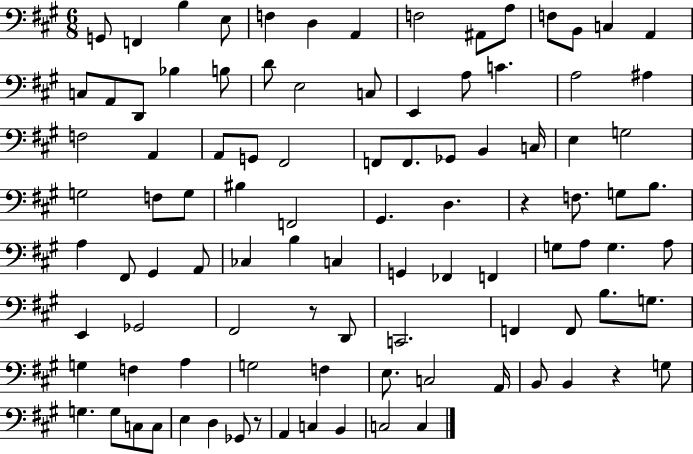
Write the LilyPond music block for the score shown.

{
  \clef bass
  \numericTimeSignature
  \time 6/8
  \key a \major
  g,8 f,4 b4 e8 | f4 d4 a,4 | f2 ais,8 a8 | f8 b,8 c4 a,4 | \break c8 a,8 d,8 bes4 b8 | d'8 e2 c8 | e,4 a8 c'4. | a2 ais4 | \break f2 a,4 | a,8 g,8 fis,2 | f,8 f,8. ges,8 b,4 c16 | e4 g2 | \break g2 f8 g8 | bis4 f,2 | gis,4. d4. | r4 f8. g8 b8. | \break a4 fis,8 gis,4 a,8 | ces4 b4 c4 | g,4 fes,4 f,4 | g8 a8 g4. a8 | \break e,4 ges,2 | fis,2 r8 d,8 | c,2. | f,4 f,8 b8. g8. | \break g4 f4 a4 | g2 f4 | e8. c2 a,16 | b,8 b,4 r4 g8 | \break g4. g8 c8 c8 | e4 d4 ges,8 r8 | a,4 c4 b,4 | c2 c4 | \break \bar "|."
}